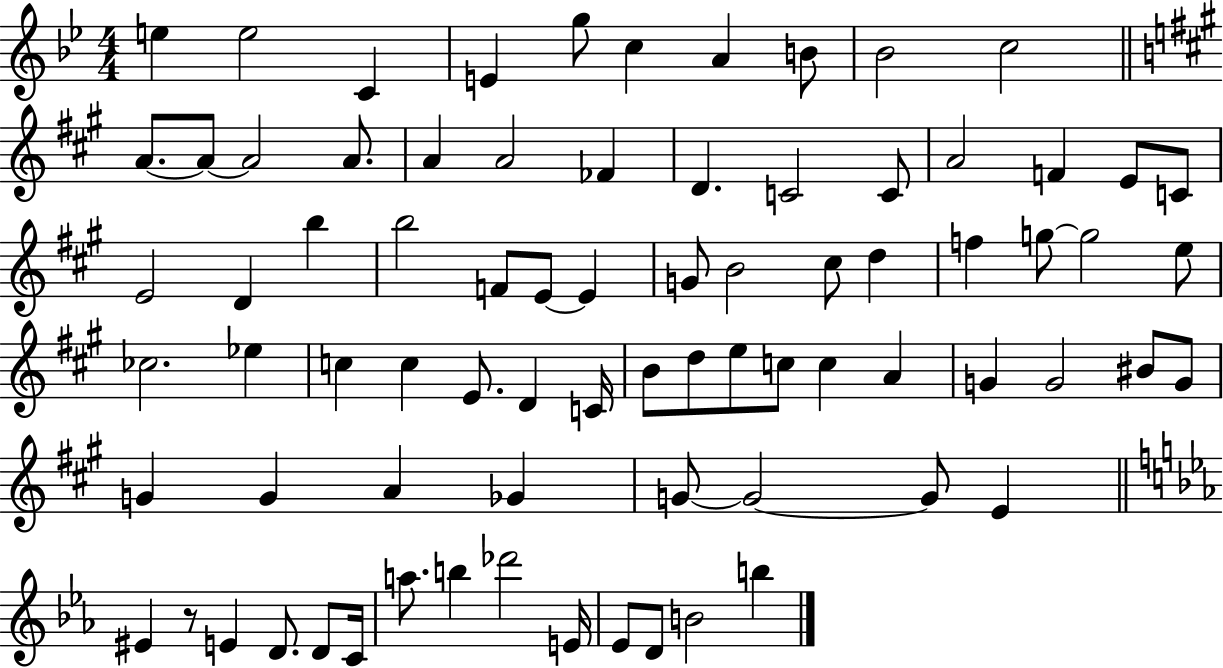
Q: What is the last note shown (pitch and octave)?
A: B5